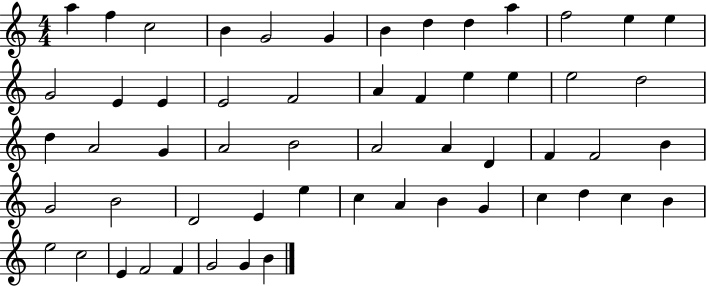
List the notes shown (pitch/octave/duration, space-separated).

A5/q F5/q C5/h B4/q G4/h G4/q B4/q D5/q D5/q A5/q F5/h E5/q E5/q G4/h E4/q E4/q E4/h F4/h A4/q F4/q E5/q E5/q E5/h D5/h D5/q A4/h G4/q A4/h B4/h A4/h A4/q D4/q F4/q F4/h B4/q G4/h B4/h D4/h E4/q E5/q C5/q A4/q B4/q G4/q C5/q D5/q C5/q B4/q E5/h C5/h E4/q F4/h F4/q G4/h G4/q B4/q